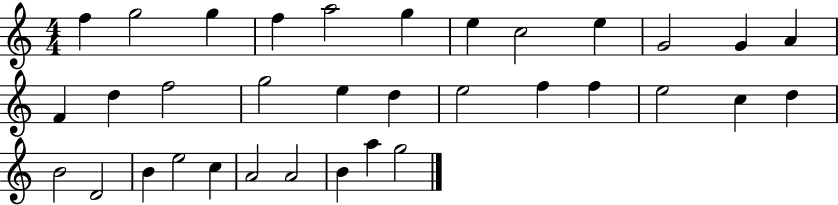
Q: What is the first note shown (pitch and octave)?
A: F5